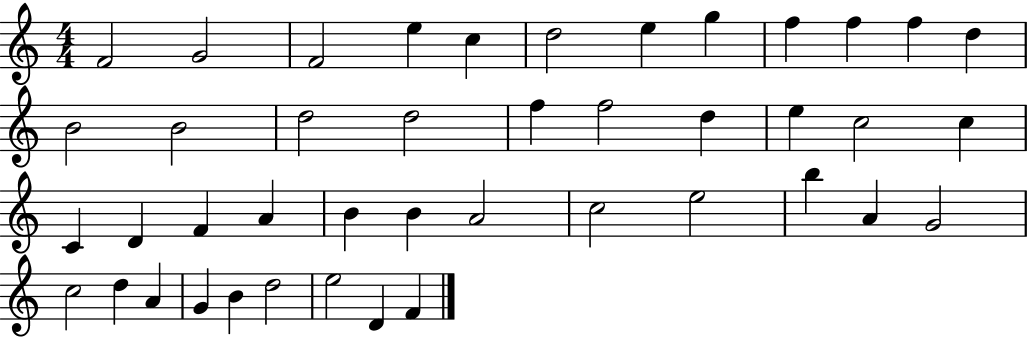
{
  \clef treble
  \numericTimeSignature
  \time 4/4
  \key c \major
  f'2 g'2 | f'2 e''4 c''4 | d''2 e''4 g''4 | f''4 f''4 f''4 d''4 | \break b'2 b'2 | d''2 d''2 | f''4 f''2 d''4 | e''4 c''2 c''4 | \break c'4 d'4 f'4 a'4 | b'4 b'4 a'2 | c''2 e''2 | b''4 a'4 g'2 | \break c''2 d''4 a'4 | g'4 b'4 d''2 | e''2 d'4 f'4 | \bar "|."
}